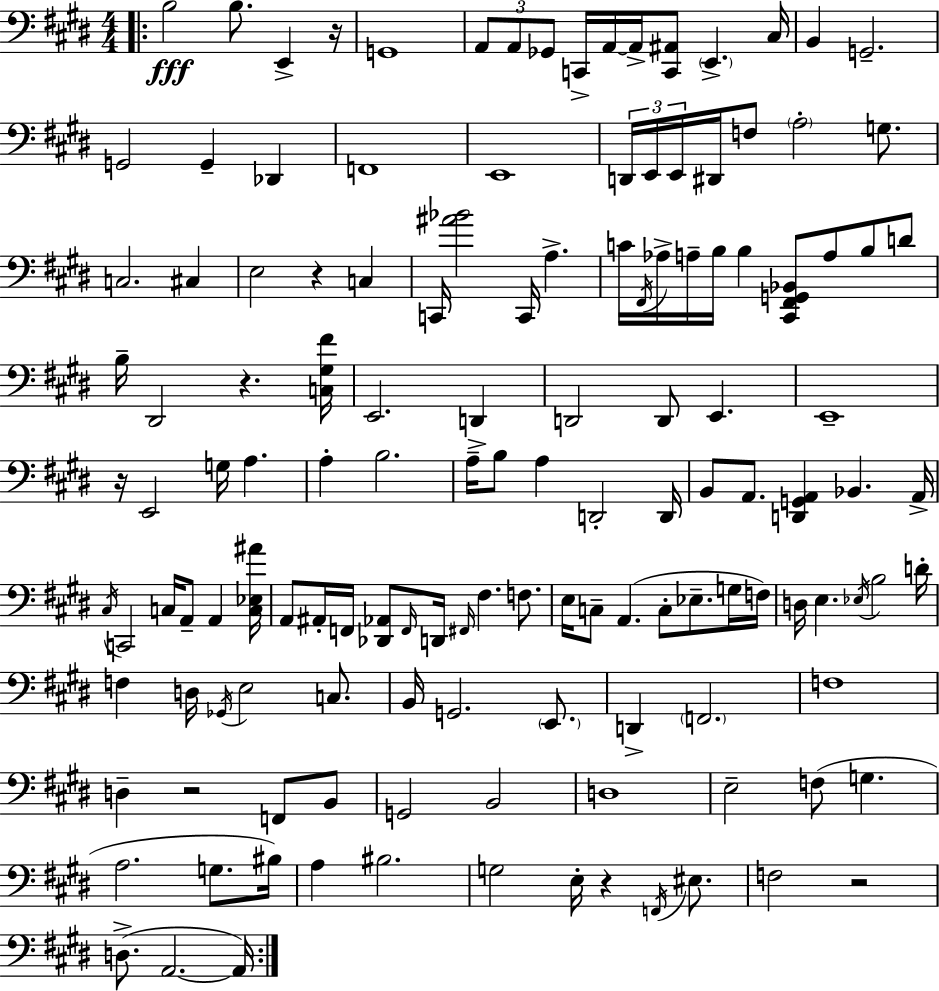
B3/h B3/e. E2/q R/s G2/w 3(A2/e A2/e Gb2/e) C2/s A2/s A2/s [C2,A#2]/e E2/q. C#3/s B2/q G2/h. G2/h G2/q Db2/q F2/w E2/w 3(D2/s E2/s E2/s) D#2/s F3/e A3/h G3/e. C3/h. C#3/q E3/h R/q C3/q C2/s [A#4,Bb4]/h C2/s A3/q. C4/s {F#2/s} Ab3/s A3/s B3/s B3/q [C#2,F#2,G2,Bb2]/e A3/e B3/e D4/e B3/s D#2/h R/q. [C3,G#3,F#4]/s E2/h. D2/q D2/h D2/e E2/q. E2/w R/s E2/h G3/s A3/q. A3/q B3/h. A3/s B3/e A3/q D2/h D2/s B2/e A2/e. [D2,G2,A2]/q Bb2/q. A2/s {C#3/s} C2/h C3/s A2/e A2/q [C3,Eb3,A#4]/s A2/e A#2/s F2/s [Db2,Ab2]/e {F2/s} D2/s {F#2/s} F#3/q. F3/e. E3/s C3/e A2/q. C3/e Eb3/e. G3/s F3/s D3/s E3/q. {Eb3/s} B3/h D4/s F3/q D3/s {Gb2/s} E3/h C3/e. B2/s G2/h. E2/e. D2/q F2/h. F3/w D3/q R/h F2/e B2/e G2/h B2/h D3/w E3/h F3/e G3/q. A3/h. G3/e. B#3/s A3/q B#3/h. G3/h E3/s R/q {F2/s} E#3/e. F3/h R/h D3/e. A2/h. A2/s